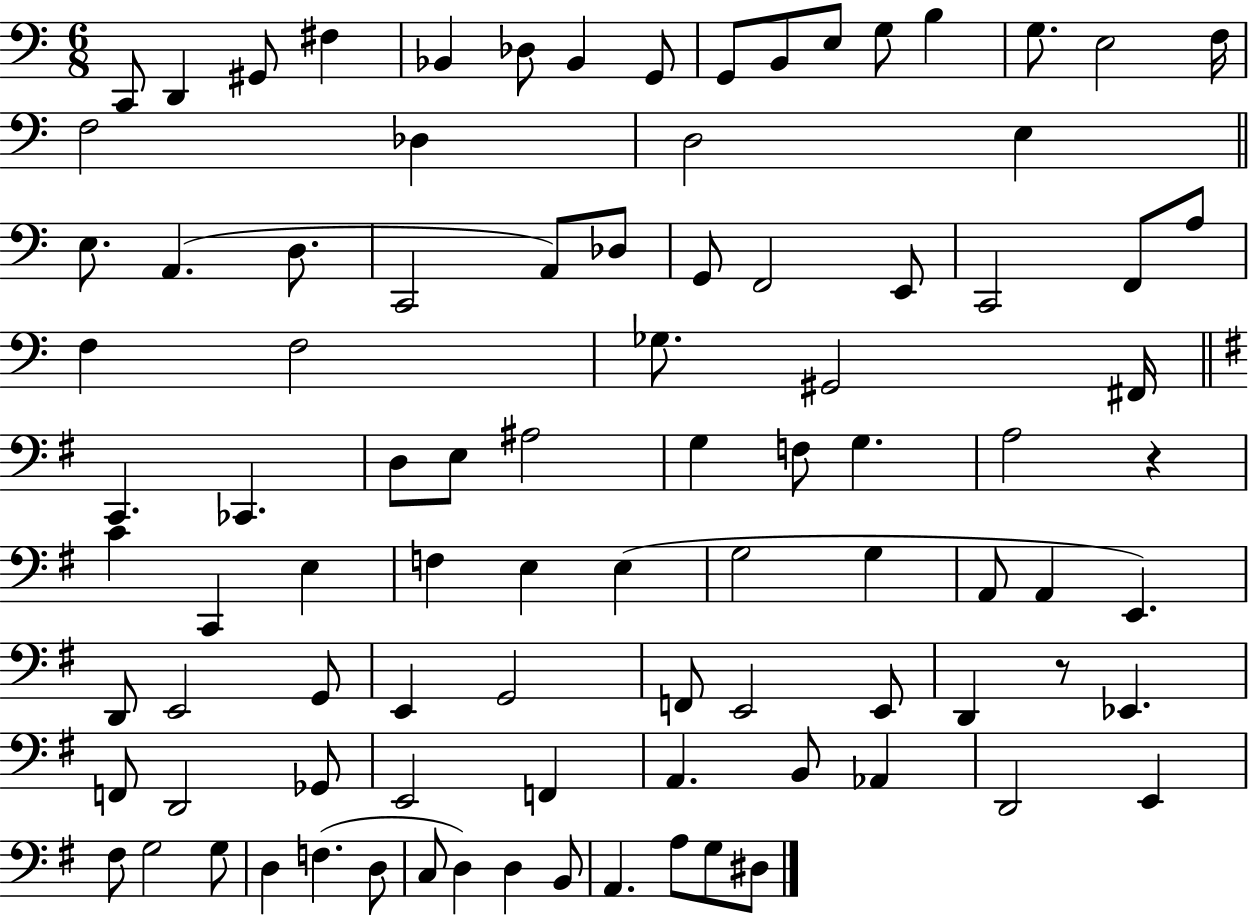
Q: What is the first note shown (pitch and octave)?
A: C2